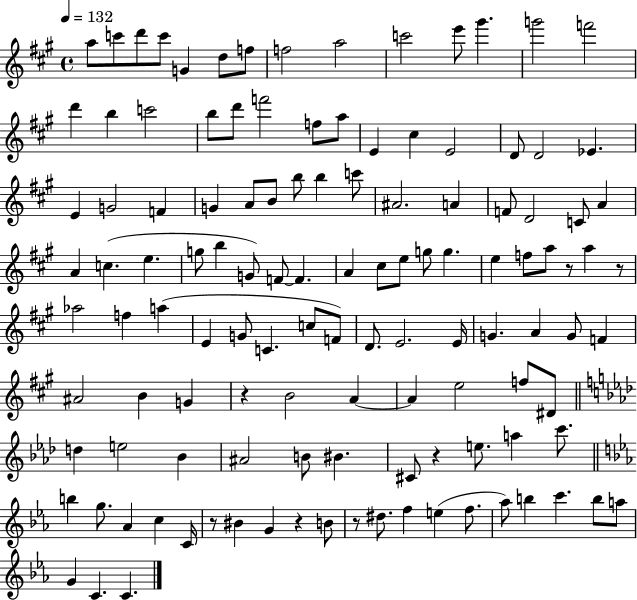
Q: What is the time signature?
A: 4/4